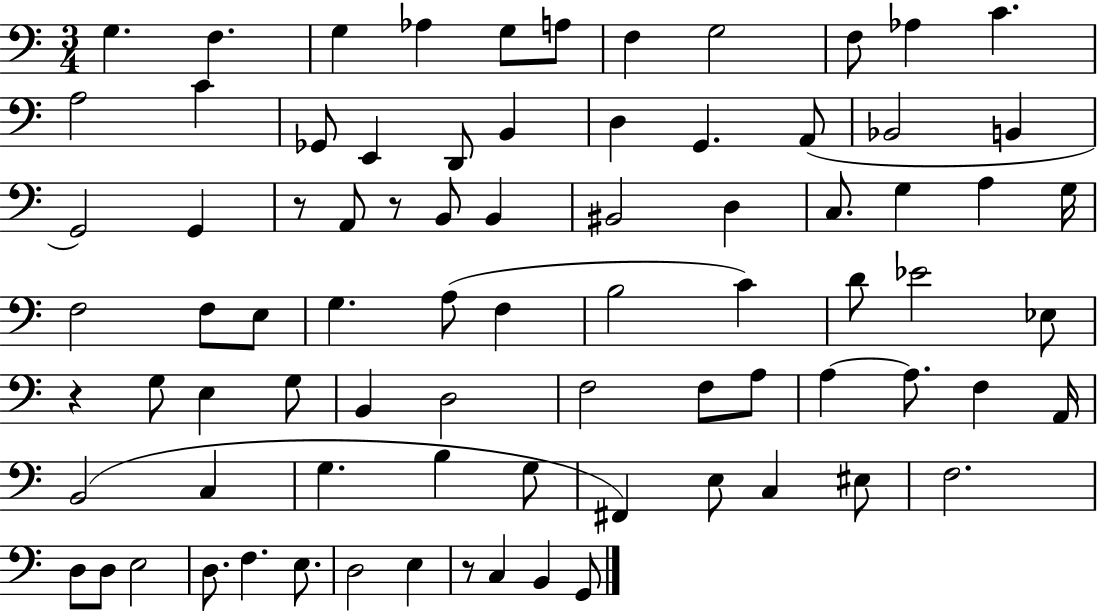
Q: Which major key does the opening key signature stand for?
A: C major